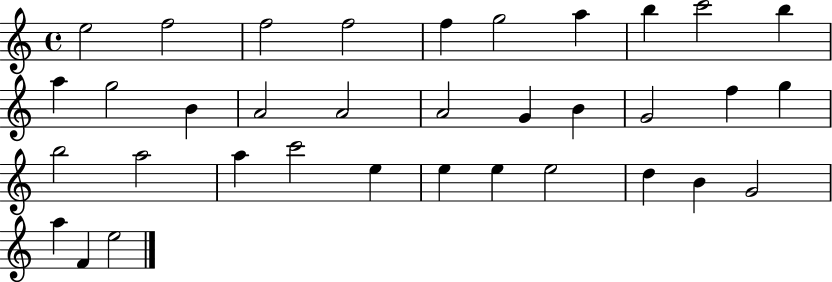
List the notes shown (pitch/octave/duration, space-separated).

E5/h F5/h F5/h F5/h F5/q G5/h A5/q B5/q C6/h B5/q A5/q G5/h B4/q A4/h A4/h A4/h G4/q B4/q G4/h F5/q G5/q B5/h A5/h A5/q C6/h E5/q E5/q E5/q E5/h D5/q B4/q G4/h A5/q F4/q E5/h